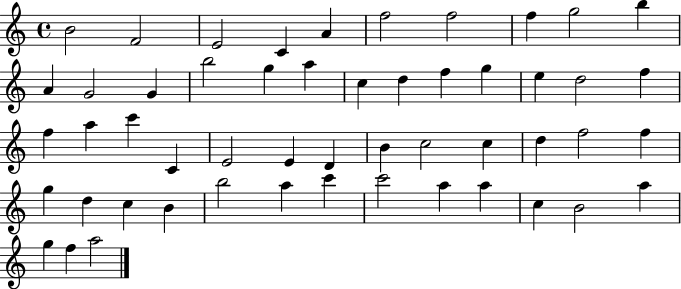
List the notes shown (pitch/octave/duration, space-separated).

B4/h F4/h E4/h C4/q A4/q F5/h F5/h F5/q G5/h B5/q A4/q G4/h G4/q B5/h G5/q A5/q C5/q D5/q F5/q G5/q E5/q D5/h F5/q F5/q A5/q C6/q C4/q E4/h E4/q D4/q B4/q C5/h C5/q D5/q F5/h F5/q G5/q D5/q C5/q B4/q B5/h A5/q C6/q C6/h A5/q A5/q C5/q B4/h A5/q G5/q F5/q A5/h